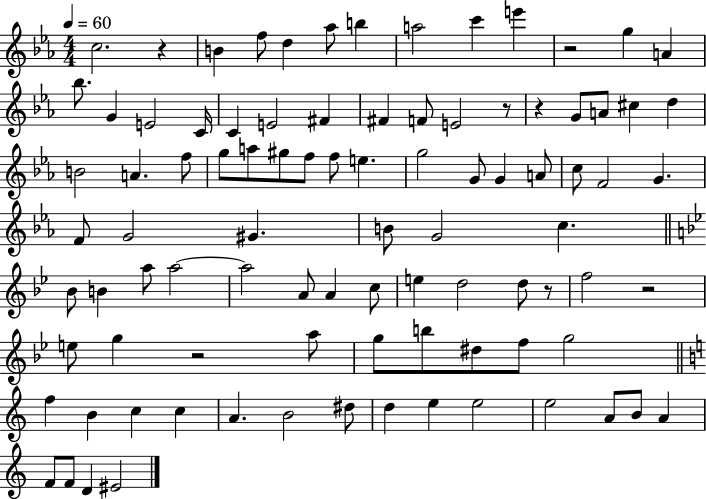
C5/h. R/q B4/q F5/e D5/q Ab5/e B5/q A5/h C6/q E6/q R/h G5/q A4/q Bb5/e. G4/q E4/h C4/s C4/q E4/h F#4/q F#4/q F4/e E4/h R/e R/q G4/e A4/e C#5/q D5/q B4/h A4/q. F5/e G5/e A5/e G#5/e F5/e F5/e E5/q. G5/h G4/e G4/q A4/e C5/e F4/h G4/q. F4/e G4/h G#4/q. B4/e G4/h C5/q. Bb4/e B4/q A5/e A5/h A5/h A4/e A4/q C5/e E5/q D5/h D5/e R/e F5/h R/h E5/e G5/q R/h A5/e G5/e B5/e D#5/e F5/e G5/h F5/q B4/q C5/q C5/q A4/q. B4/h D#5/e D5/q E5/q E5/h E5/h A4/e B4/e A4/q F4/e F4/e D4/q E#4/h